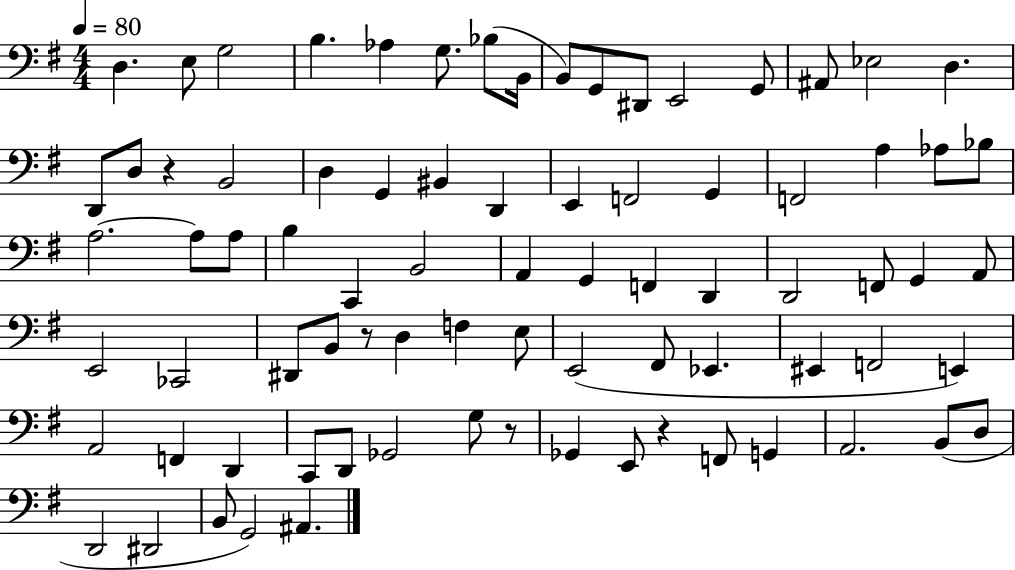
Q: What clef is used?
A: bass